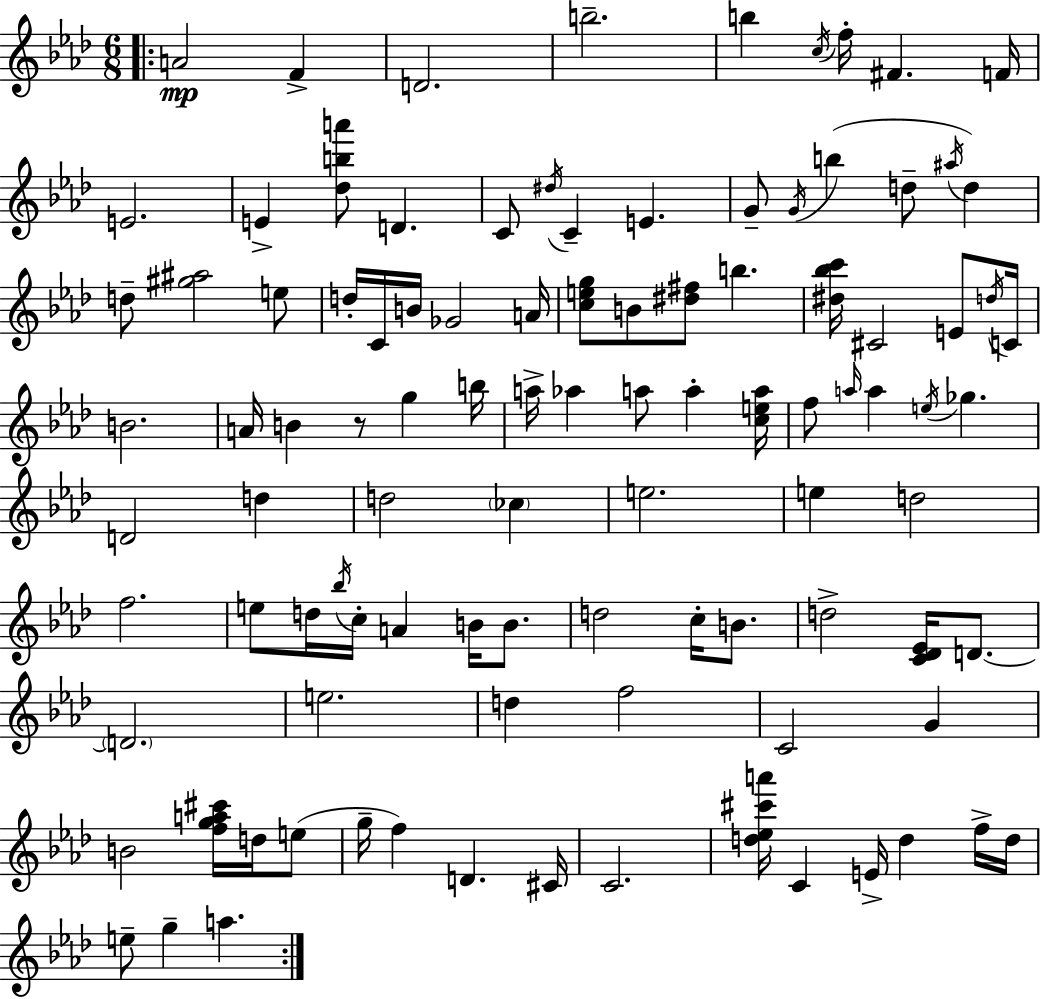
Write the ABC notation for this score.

X:1
T:
M:6/8
L:1/8
K:Fm
|: !mp!=A4 !accent!F2 | =D6 | !tenuto!=b6 | =b2 {/c/2} .f/2 ^F3 =F/2 |
=E6 | !accent!=E2 [d=b=a'] =D3 | C {/^d/2} !tenuto!C2 =E3 | !tenuto!G {/G/2} (=b2 !tenuto!=d {/^a/2} =d2) |
!tenuto!=d [^g^a]4 =e | .=d/2 C/2 =B/2 _G4 =A/2 | [c=eg] =B [^d^f] =b3 | [^dbc']/2 ^C4 =E {/=d/2} =C/2 |
=B6 | =A/2 =B2 z g2 =b/2 | !accent!=a/2 _a2 =a .=a2 [c=e=a]/2 | f {=a/2} =a2 {/=e/2} _g3 |
=D4 =d2 | =d4 _c2 | =e6 | =e2 =d4 |
f6 | =e =d/2 {/b/2} .c/2 =A2 =B/2 =B3/2 | =d4 .c/2 =B3/2 | !accent!=d4 [C_DE]/2 =D3/2- |
=D6 | =e6 | =d2 f4 | C4 G2 |
=B4 [fg=a^c']/2 =d/2 (=e | !tenuto!g/2 f2) =D3 ^C/2 | C6 | [=de^c'=a']/2 =C2 !accent!=E/2 =d2 !accent!f/2 =d/2 |
!tenuto!=e !tenuto!g2 =a3 :|